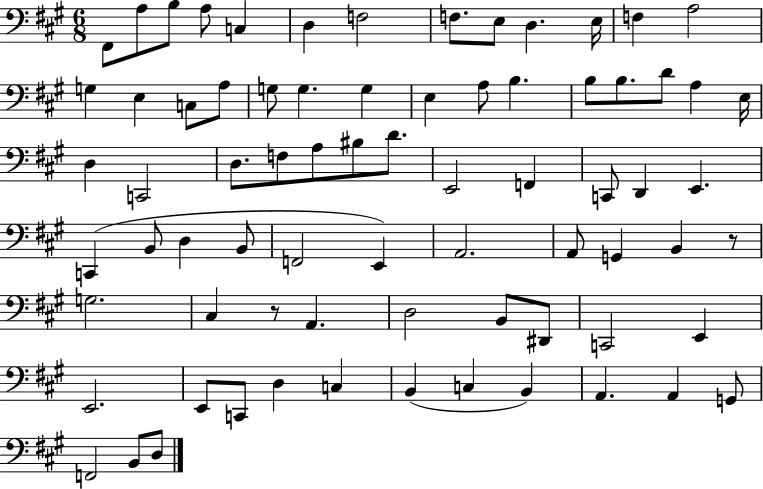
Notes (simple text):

F#2/e A3/e B3/e A3/e C3/q D3/q F3/h F3/e. E3/e D3/q. E3/s F3/q A3/h G3/q E3/q C3/e A3/e G3/e G3/q. G3/q E3/q A3/e B3/q. B3/e B3/e. D4/e A3/q E3/s D3/q C2/h D3/e. F3/e A3/e B#3/e D4/e. E2/h F2/q C2/e D2/q E2/q. C2/q B2/e D3/q B2/e F2/h E2/q A2/h. A2/e G2/q B2/q R/e G3/h. C#3/q R/e A2/q. D3/h B2/e D#2/e C2/h E2/q E2/h. E2/e C2/e D3/q C3/q B2/q C3/q B2/q A2/q. A2/q G2/e F2/h B2/e D3/e